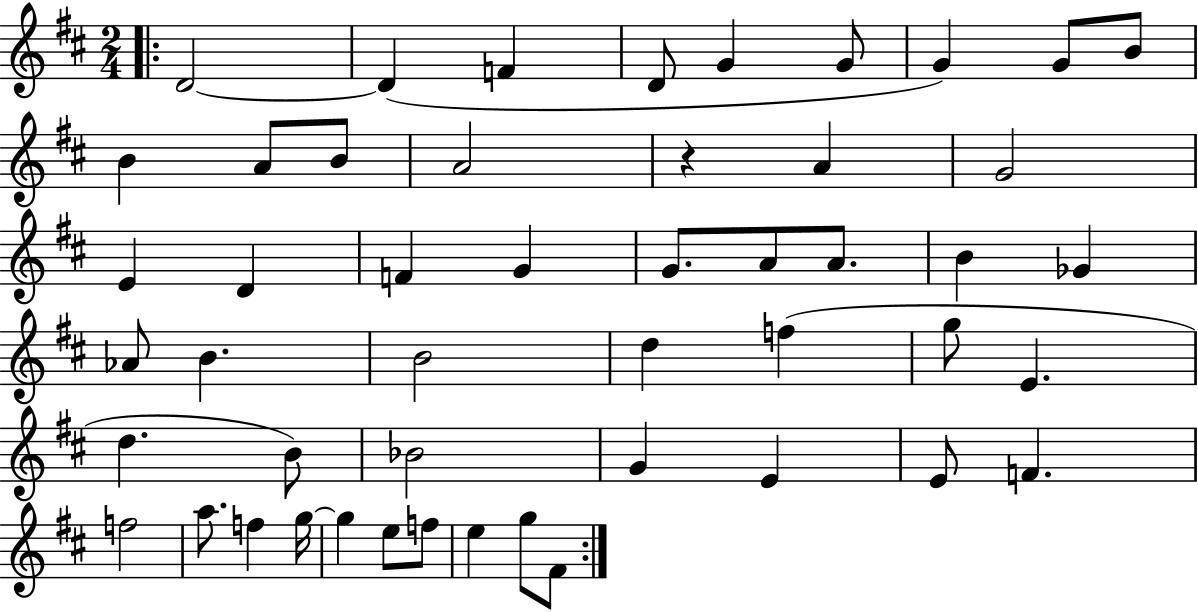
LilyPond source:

{
  \clef treble
  \numericTimeSignature
  \time 2/4
  \key d \major
  \repeat volta 2 { \bar ".|:" d'2~ | d'4( f'4 | d'8 g'4 g'8 | g'4) g'8 b'8 | \break b'4 a'8 b'8 | a'2 | r4 a'4 | g'2 | \break e'4 d'4 | f'4 g'4 | g'8. a'8 a'8. | b'4 ges'4 | \break aes'8 b'4. | b'2 | d''4 f''4( | g''8 e'4. | \break d''4. b'8) | bes'2 | g'4 e'4 | e'8 f'4. | \break f''2 | a''8. f''4 g''16~ | g''4 e''8 f''8 | e''4 g''8 fis'8 | \break }
}